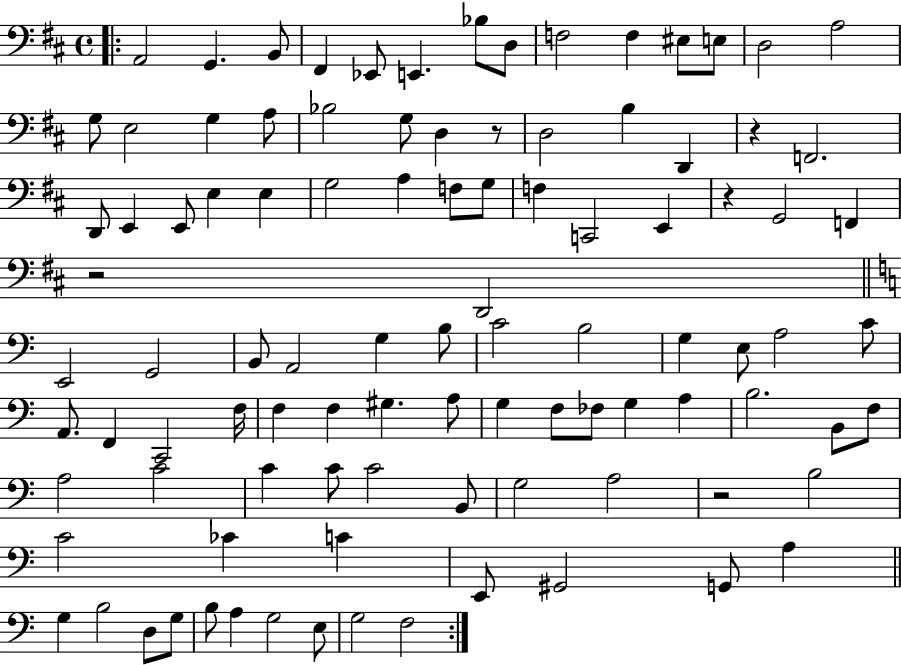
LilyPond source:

{
  \clef bass
  \time 4/4
  \defaultTimeSignature
  \key d \major
  \repeat volta 2 { \bar ".|:" a,2 g,4. b,8 | fis,4 ees,8 e,4. bes8 d8 | f2 f4 eis8 e8 | d2 a2 | \break g8 e2 g4 a8 | bes2 g8 d4 r8 | d2 b4 d,4 | r4 f,2. | \break d,8 e,4 e,8 e4 e4 | g2 a4 f8 g8 | f4 c,2 e,4 | r4 g,2 f,4 | \break r2 d,2 | \bar "||" \break \key c \major e,2 g,2 | b,8 a,2 g4 b8 | c'2 b2 | g4 e8 a2 c'8 | \break a,8. f,4 c,2 f16 | f4 f4 gis4. a8 | g4 f8 fes8 g4 a4 | b2. b,8 f8 | \break a2 c'2 | c'4 c'8 c'2 b,8 | g2 a2 | r2 b2 | \break c'2 ces'4 c'4 | e,8 gis,2 g,8 a4 | \bar "||" \break \key c \major g4 b2 d8 g8 | b8 a4 g2 e8 | g2 f2 | }
}